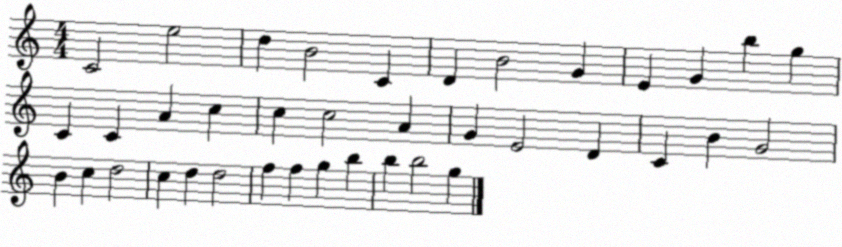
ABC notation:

X:1
T:
M:4/4
L:1/8
K:C
C4 e4 | d2 B4 C2 | D2 B4 G2 | E2 G2 b2 g2 |
C2 C2 A2 c2 | c2 c4 A2 | G2 E4 D2 | C2 B2 G4 |
B2 c2 d4 | c2 d2 d4 | f2 f2 g2 b2 | b2 b4 g2 |]